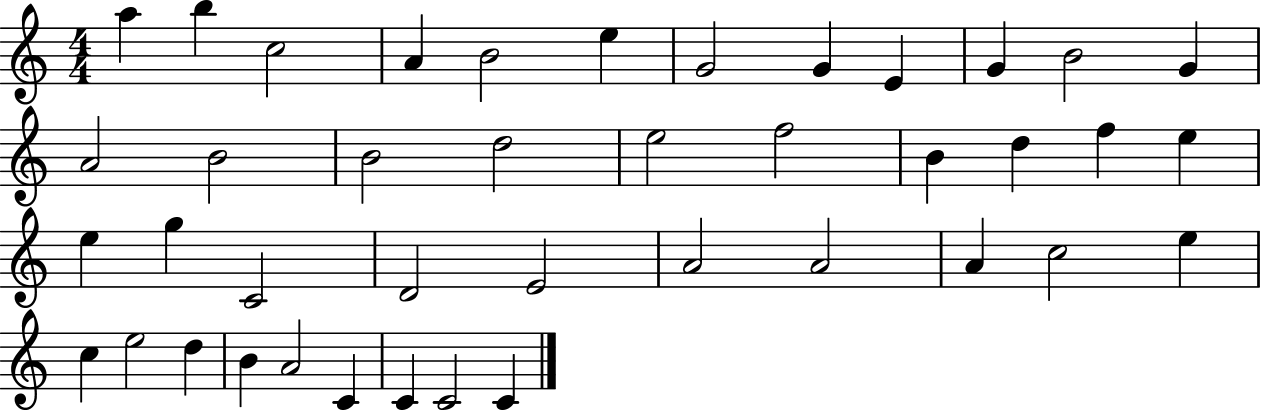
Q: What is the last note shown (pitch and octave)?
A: C4